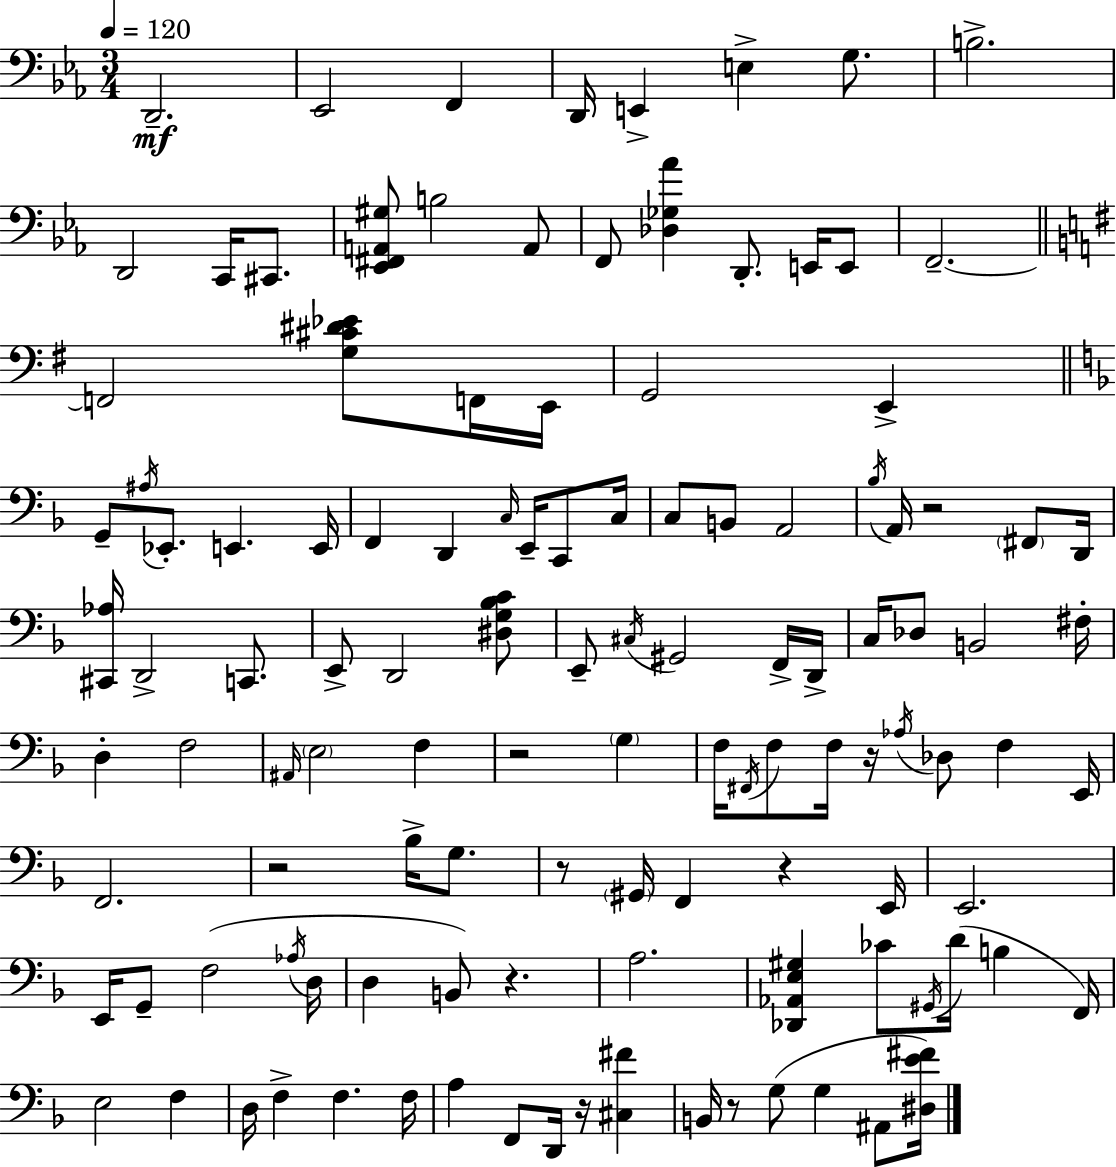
X:1
T:
M:3/4
L:1/8
Q:1/4=120
K:Eb clef=bass
!mf!!tenuto!D,,6 | E,,4 F,,2 | D,,/2 !accent!=E,,2 !accent!=E,2 G,3/2 | !accent!=B,6 |
D,,4 C,,/2 ^C,,3/2 | [E,,^F,,=A,,^G,] =B,4 =A,, | F,, [_D,_G,A]2 .=D,,3/2 =E,,/2 =E,, | !tenuto!F,,6- ||
K:G clef=bass
=F,,4 [G,^C^D_E] =F,,/2 =E,,/2 | G,,4 !accent!E,,2 ||
K:Dm clef=bass
!tenuto!G,, {/^A,/2} ._E,,3/2 =E,,3 =E,,/2 | F,,2 D,,2 {C,/2} !tenuto!E,,/2 C,, C,/2 | C, =B,, A,,4 | {/B,/2} A,,/2 z4 ^F,, D,,/2 |
[^C,,_A,]/2 !accent!D,,4 =C,,3/2 | !accent!E,, D,,4 [^D,G,B,C] | !tenuto!E,, {/^C,/2} ^G,,4 !accent!F,,/2 !accent!D,,/2 | C,/2 _D, =B,,4 .^F,/2 |
.D,2 F,4 | {^A,,/2} E,4 F,2 | z4 G,2 | F,/2 {/^F,,/2} =F, =F,/2 z/2 {/_A,/2} _D, =F,2 E,,/2 |
F,,6 | z4 !accent!B,/2 G,3/2 | z ^G,,/2 F,,2 z2 E,,/2 | E,,6 |
E,,/2 !tenuto!G,, (F,4 {/_A,/2} D,/2 | D,2 =B,,) z3 | A,6 | [_D,,_A,,E,^G,]2 _C {/^G,,/2} (=D/2 =B,2 F,,/2) |
E,4 F,2 | D,/2 !accent!F,2 F,3 F,/2 | A,2 F,, D,,/2 z/2 [^C,^F]2 | =B,,/2 z (G, G,2 ^A,, [^D,E^F]/2) |]